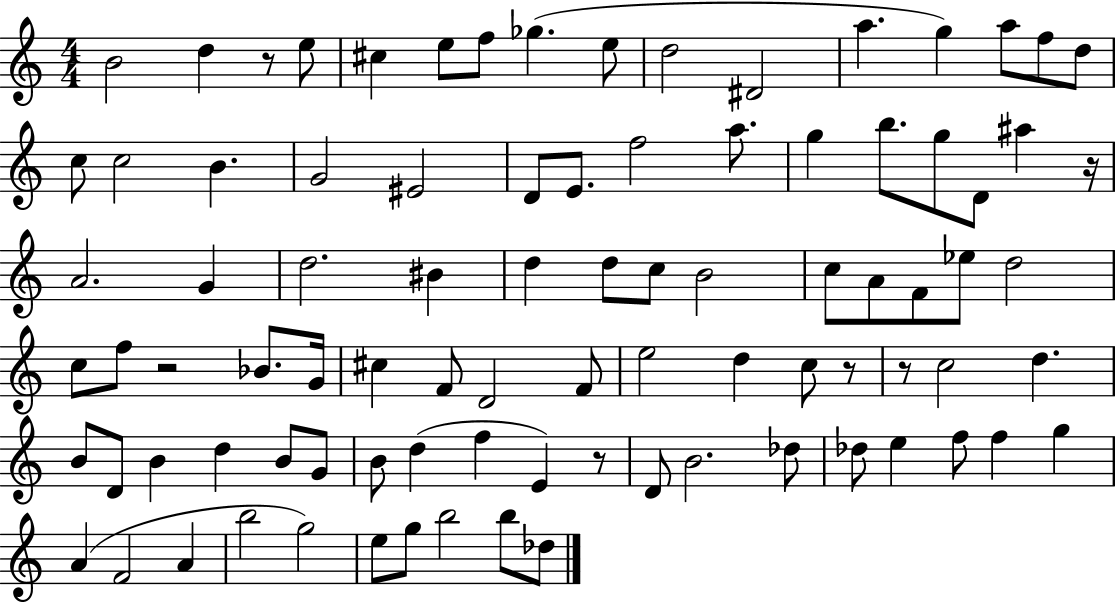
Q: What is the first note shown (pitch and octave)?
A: B4